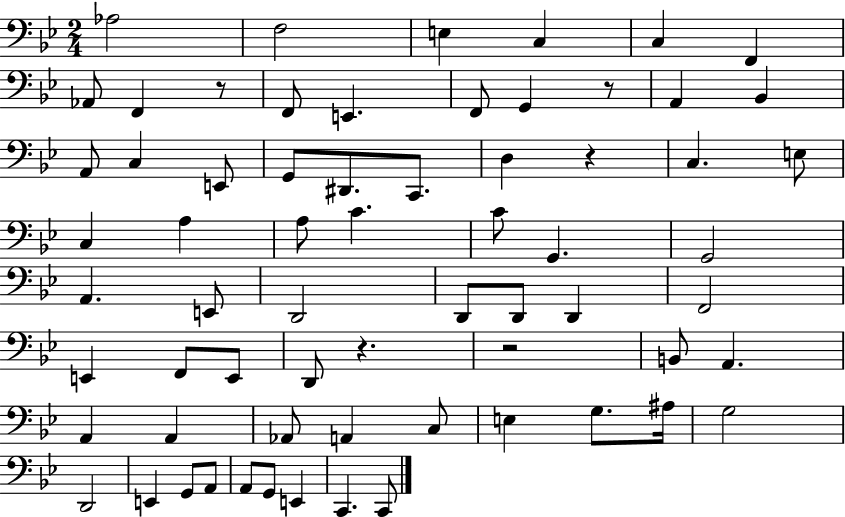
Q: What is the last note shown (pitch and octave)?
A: C2